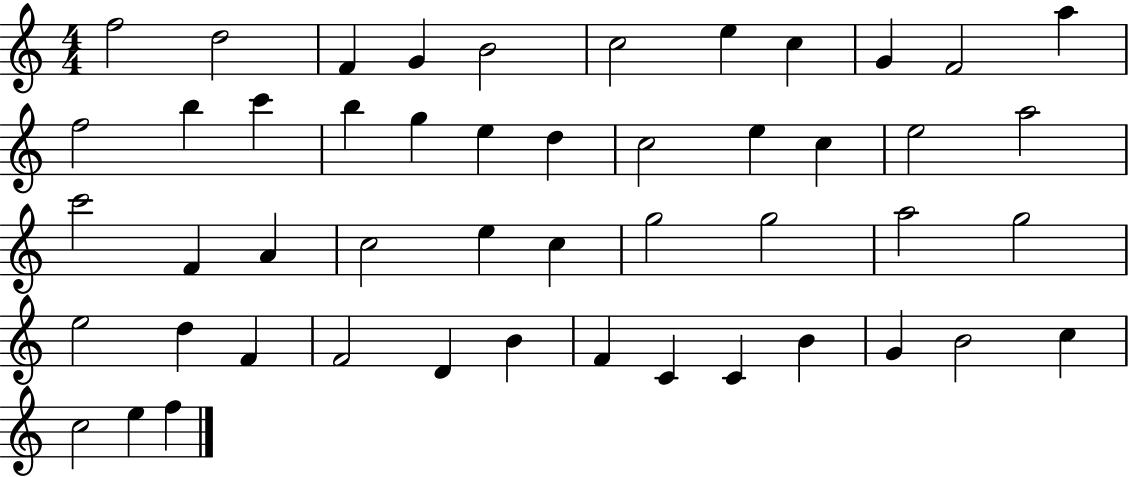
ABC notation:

X:1
T:
M:4/4
L:1/8
K:C
f4 d4 | F2 G2 B4 | c4 e2 c2 | G2 F4 a2 |
f4 b2 c'2 | b2 g2 e2 d2 | c4 e2 c2 | e4 a4 |
c'4 F2 A2 | c4 e2 c2 | g4 g4 | a4 g4 |
e4 d2 F2 | F4 D2 B2 | F2 C2 C2 B2 | G2 B4 c2 |
c4 e2 f2 |]